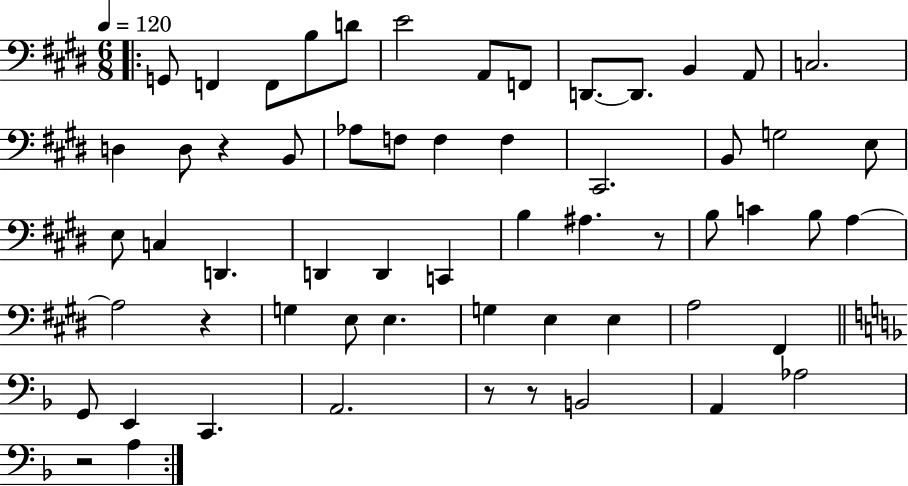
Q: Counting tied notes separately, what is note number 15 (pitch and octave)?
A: D3